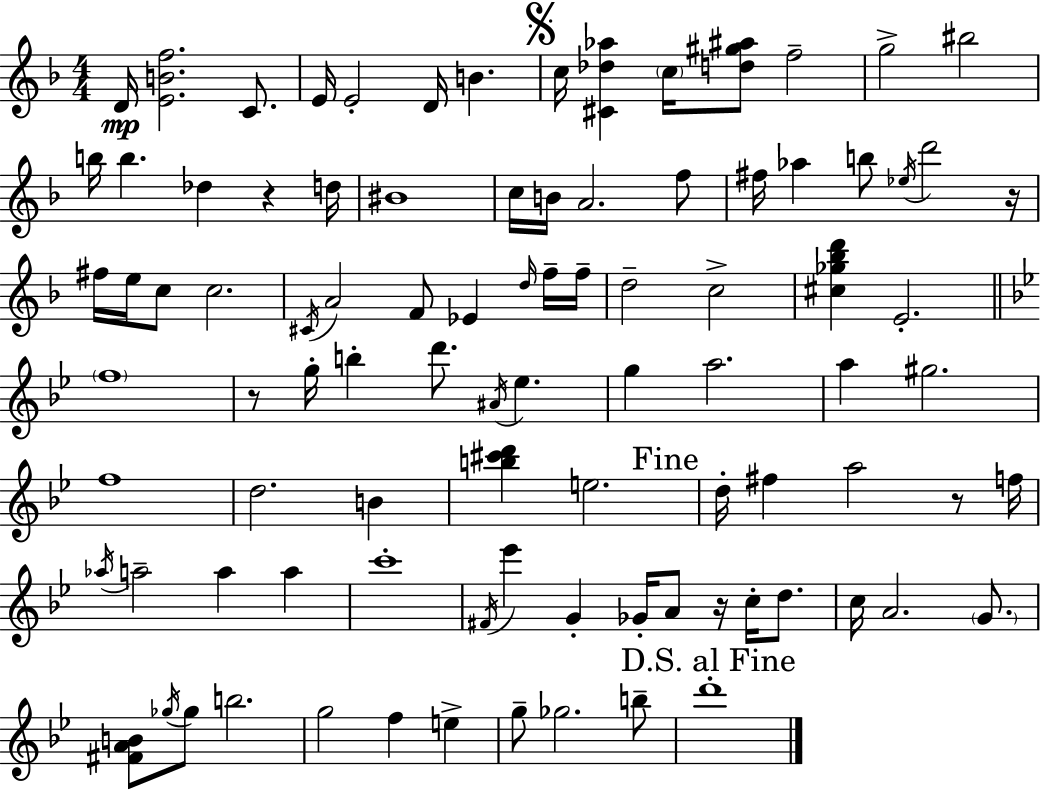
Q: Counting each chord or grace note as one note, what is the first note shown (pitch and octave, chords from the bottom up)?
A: D4